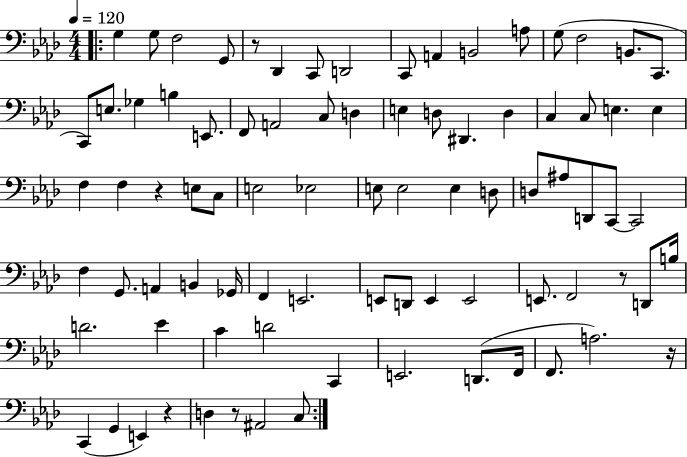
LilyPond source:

{
  \clef bass
  \numericTimeSignature
  \time 4/4
  \key aes \major
  \tempo 4 = 120
  \repeat volta 2 { \bar ".|:" g4 g8 f2 g,8 | r8 des,4 c,8 d,2 | c,8 a,4 b,2 a8 | g8( f2 b,8. c,8. | \break c,8) e8. ges4 b4 e,8. | f,8 a,2 c8 d4 | e4 d8 dis,4. d4 | c4 c8 e4. e4 | \break f4 f4 r4 e8 c8 | e2 ees2 | e8 e2 e4 d8 | d8 ais8 d,8 c,8~ c,2 | \break f4 g,8. a,4 b,4 ges,16 | f,4 e,2. | e,8 d,8 e,4 e,2 | e,8. f,2 r8 d,8 b16 | \break d'2. ees'4 | c'4 d'2 c,4 | e,2. d,8.( f,16 | f,8. a2.) r16 | \break c,4( g,4 e,4) r4 | d4 r8 ais,2 c8 | }
}